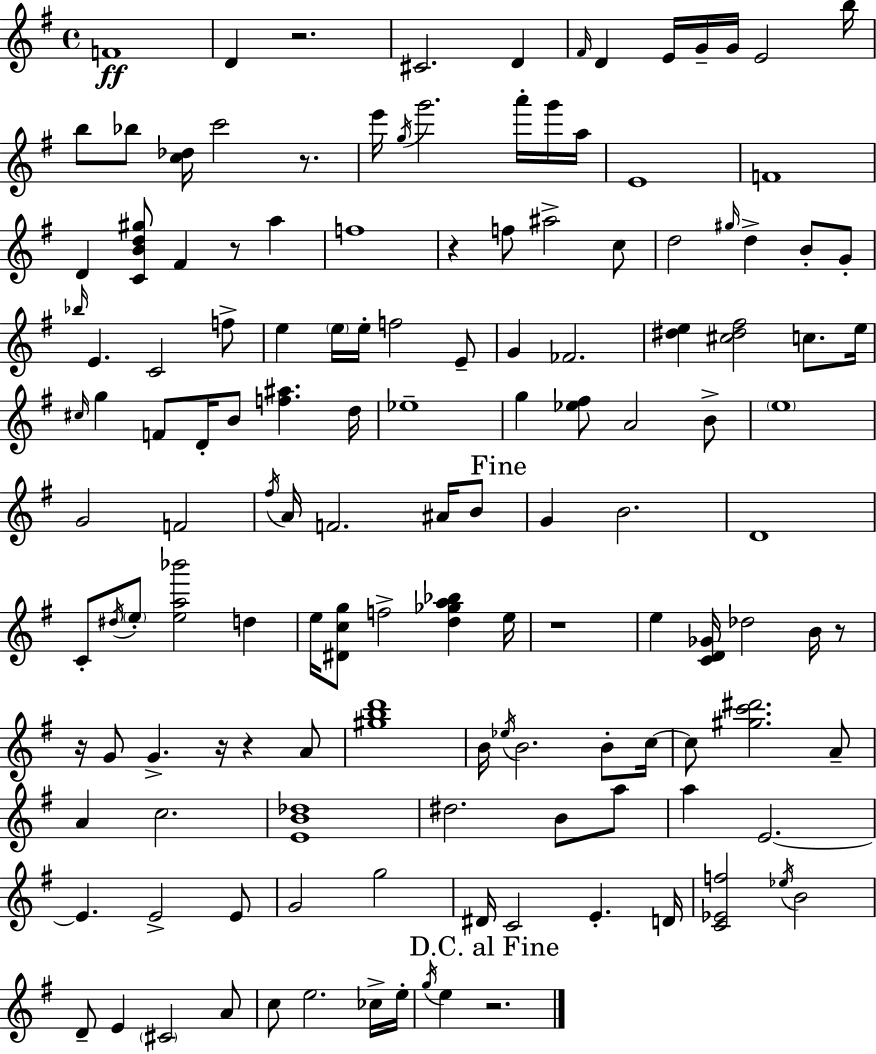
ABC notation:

X:1
T:
M:C
L:1/8
K:G
!ff!=F8 | D2 z6 | ^C6 D2 | {F/2} D2 E/2 !tenuto!G/2 G/2 E4 b/2 |
b _b [c_d]/2 c'4 z3/2 | e'/2 {/g/2} g'6 .a'/2 g'/2 a/2 | E8 | =F8 |
D2 [CBd^g] F2 z a2 | =f8 | z2 =f !accent!^a4 c | d4 {^g/2} !accent!d2 .B .=G |
{_b/2} E3 C4 !accent!=f | e2 e/2 .e/2 =f4 !tenuto!E | G2 _F6 | [^de]2 [^c^df]4 =c3/2 e/2 |
{^c/2} g2 =F .D/2 B [=f^a]3 d/2 | !tenuto!_e8 | g2 [_ef] A4 !accent!B | e8 |
G4 =F4 | {/f/2} A/2 =F6 ^A/2 B "^Fine"| G2 B6 | D8 |
.C {/^d/2} .e [ea_b']4 =d2 | e/2 [^Dcg] !accent!=f4 [=d_ga_b]2 e/2 | z8 | e2 [CD_G]/2 _d4 B/2 z |
z/2 G !accent!G3 z/2 z2 A | [^gbd']8 | B/2 {/_e/2} B6 .B c/2- | c [^gc'^d']6 !tenuto!A |
A2 c6 | [EB_d]8 | ^d6 B a | a2 E6- |
E3 !accent!E4 E | G4 g4 | ^D/2 C4 .E3 =D/2 | [C_E=f]4 {/_e/2} B4 |
!tenuto!D E2 ^C4 A | c e6 !accent!_c/2 .e/2 | {/g/2} e2 z6 "^D.C. al Fine"|]